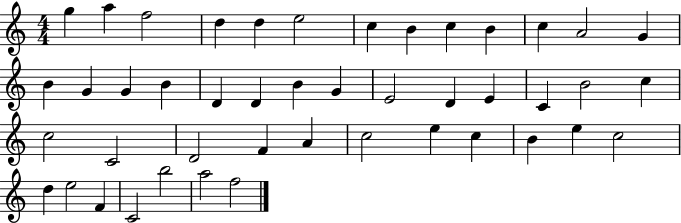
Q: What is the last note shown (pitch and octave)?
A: F5